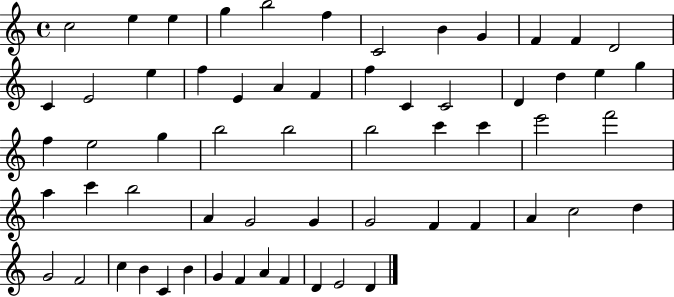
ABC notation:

X:1
T:
M:C
L:1/8
K:C
c4 e2 e2 | g2 b4 f2 | C4 B2 G2 | F2 F2 D4 |
C2 E4 e2 | f2 E2 A2 F2 | f2 C2 C4 | D2 d2 e2 g2 |
f2 e4 g2 | b4 b4 | b4 c'2 c'2 | e'4 f'4 |
a2 c'2 b4 | A2 G4 G2 | G4 F2 F2 | A2 c4 d2 |
G4 F4 | c2 B2 C2 B2 | G2 F2 A2 F2 | D2 E4 D2 |]